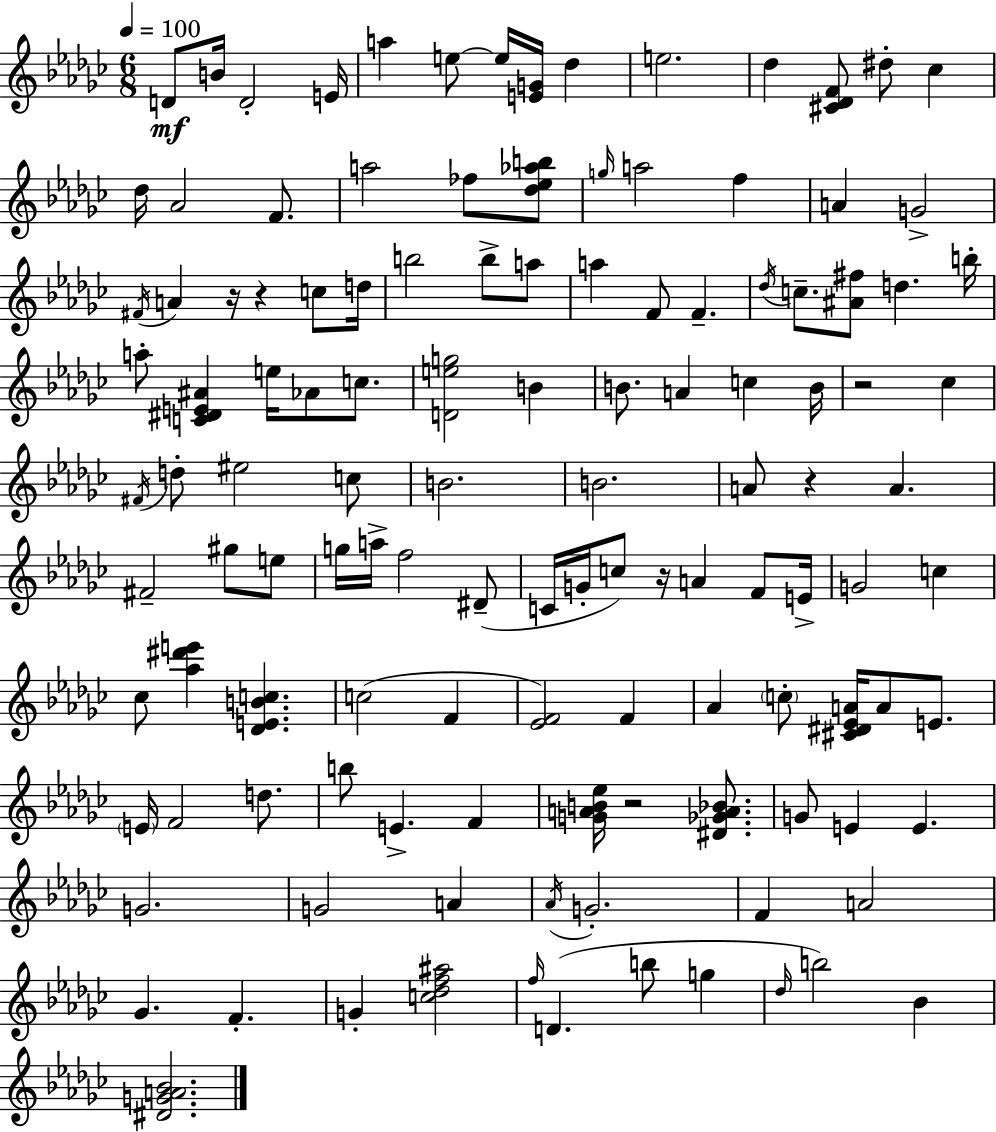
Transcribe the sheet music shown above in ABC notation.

X:1
T:
M:6/8
L:1/8
Q:1/4=100
K:Ebm
!mf!=D =B/2 .=D4 =E/2 | =a2 =e- =e/2 [=E=G]/2 d2 | =e6 | d2 [^CDF] .^d _c2 |
d/2 A4 F3/2 | =a4 _f [de_a=b] | {=g/2} =a4 f2 | =A2 !accent!=G4 |
{/^F/2} =A2 z/2 z2 =c =d/2 | =b4 !accent!=b =a | =a2 F !tenuto!F3 | {/d/2} !tenuto!=c3/2 [^A^f] =d3 .=b/2 |
.=a [=C^D=E^A]2 =e/2 _A =c3/2 | [=D=e=g]4 =B2 | =B3/2 =A2 =c2 =B/2 | z4 c2 |
{/^F/2} .=d ^e4 =c | =B6 | =B6 | =A z2 =A3 |
!tenuto!^F4 ^g =e | =g/2 !accent!=a/2 f4 (!tenuto!^D | =C/2 .=G/2 =c) z/2 =A2 F !accent!=E/2 | =G4 =c2 |
c [a^d'=e']2 [_D=E=B=c]3 | (=c4 F2 | [EF]4) F2 | A2 .=c [^C^DE=A]/2 =A =E3/2 |
=E/2 F4 =d3/2 | =b !accent!=E3 F2 | [=G=A=Be]/2 z4 [^D_G=A_B]3/2 | =G =E2 =E3 |
=G6 | =G4 =A2 | {/A/2} .=G6 | F2 =A4 |
G3 .F3 | .=G2 [=cdf^a]4 | {f/2} (=D3 =b =g2 | {d/2} =b4) _B2 |
[^D=G=AB]6 |]